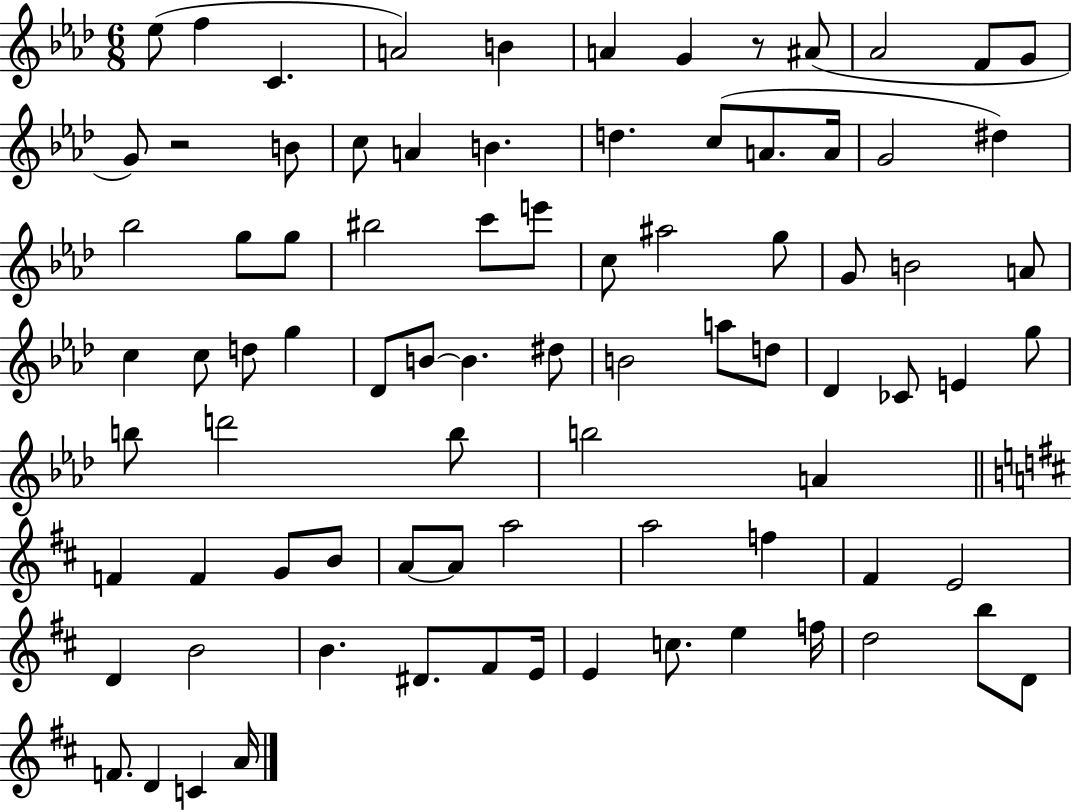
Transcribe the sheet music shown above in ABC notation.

X:1
T:
M:6/8
L:1/8
K:Ab
(e f2 C3 | =A4) =B2 | =A2 G2 z (^A | A4 F G |
G) z4 =B | c =A2 =B3 | =d3 (c =A3/2 =A/2 | G4 ^d2) |
b4 g g | ^b4 c' =e' | c ^a4 g | G =B4 =A |
c2 c =d g2 | D =B- =B3 ^d | =B4 =a =d | D2 _C =E2 g |
=b =d'4 =b | =b4 =A2 ||
K:D
=F2 =F2 G B | A- A a4 | a4 =f2 | F2 E4 |
D2 B4 | B3 ^D3/2 F E/2 | E2 =c3/2 e2 =f/2 | d4 b D |
=F3/2 D2 =C2 A/2 |]